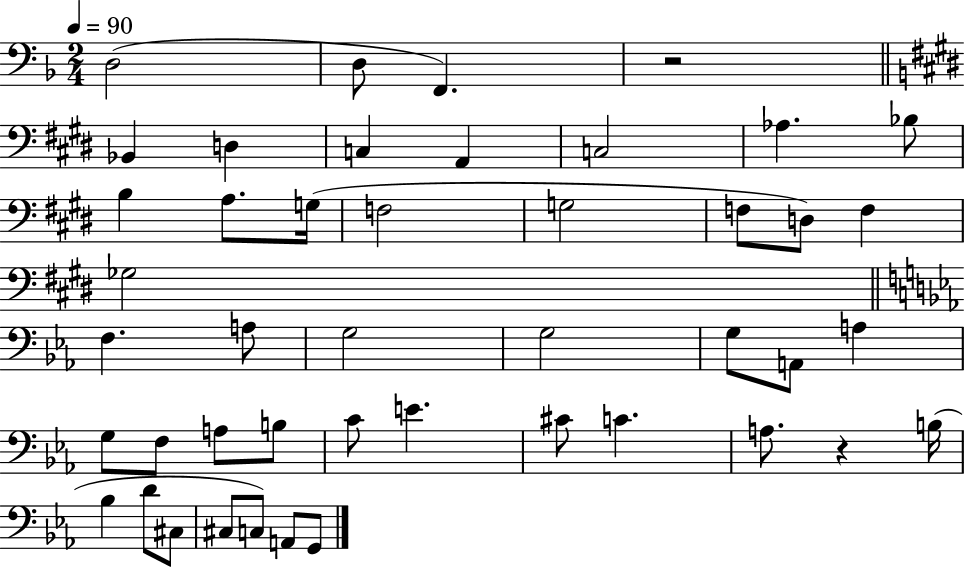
{
  \clef bass
  \numericTimeSignature
  \time 2/4
  \key f \major
  \tempo 4 = 90
  d2( | d8 f,4.) | r2 | \bar "||" \break \key e \major bes,4 d4 | c4 a,4 | c2 | aes4. bes8 | \break b4 a8. g16( | f2 | g2 | f8 d8) f4 | \break ges2 | \bar "||" \break \key c \minor f4. a8 | g2 | g2 | g8 a,8 a4 | \break g8 f8 a8 b8 | c'8 e'4. | cis'8 c'4. | a8. r4 b16( | \break bes4 d'8 cis8 | cis8 c8) a,8 g,8 | \bar "|."
}